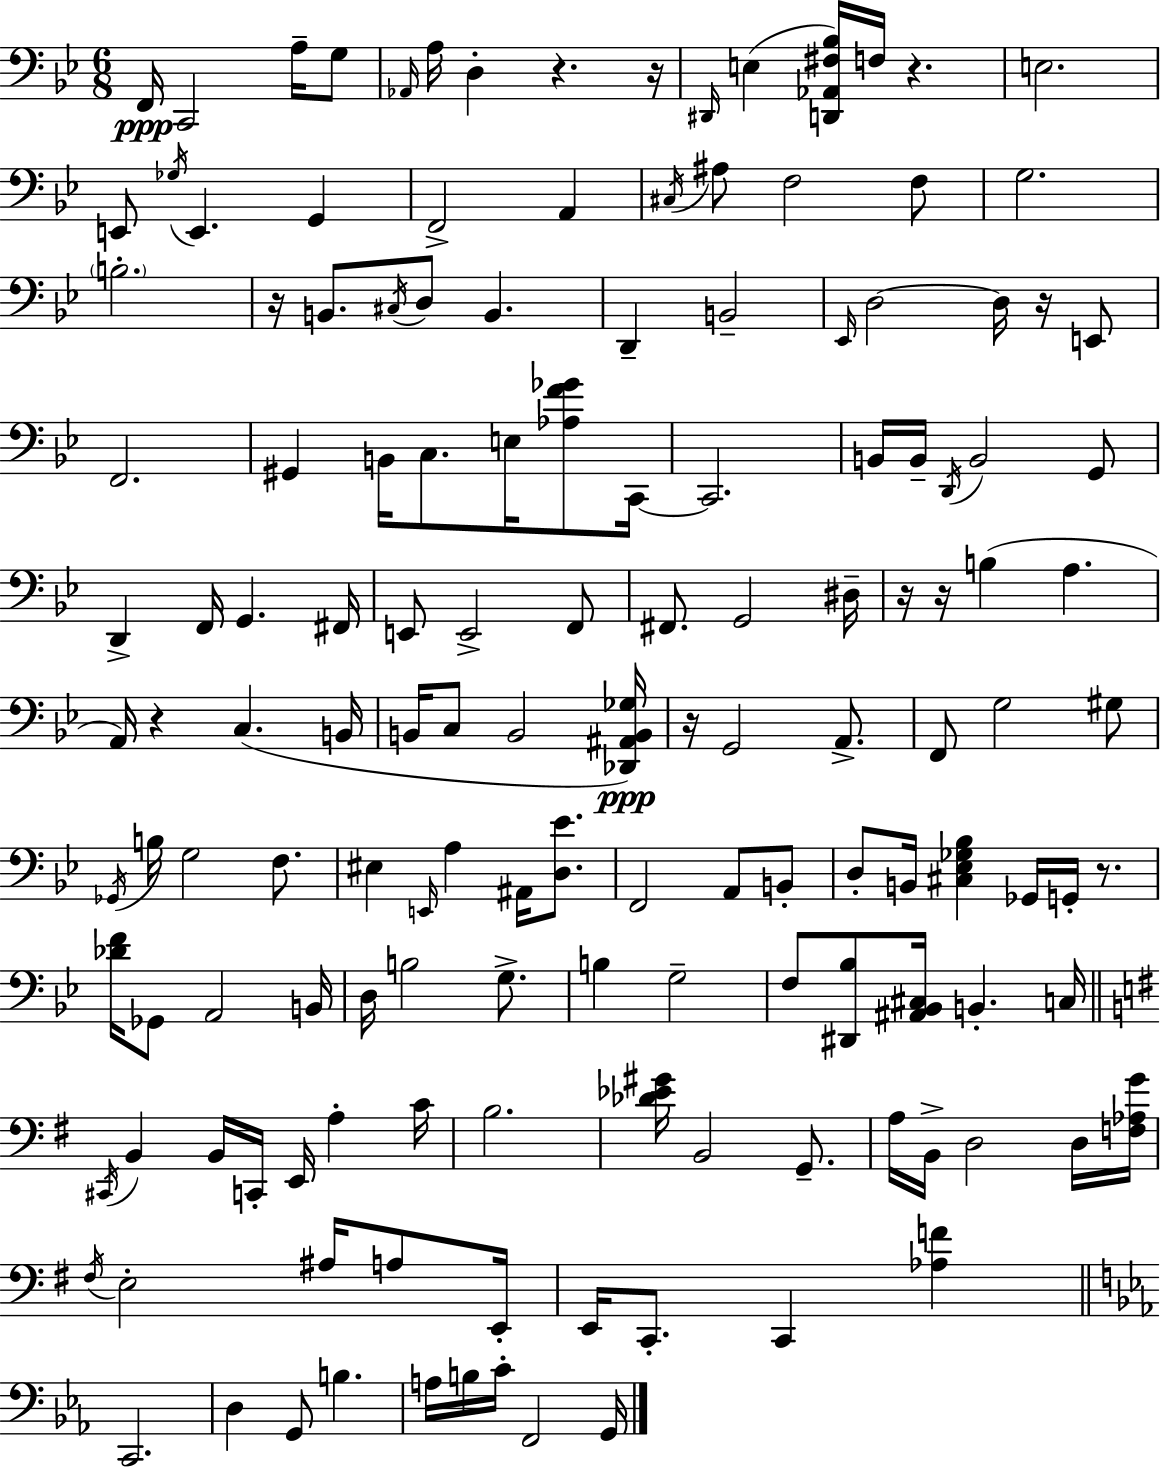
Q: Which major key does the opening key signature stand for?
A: Bb major